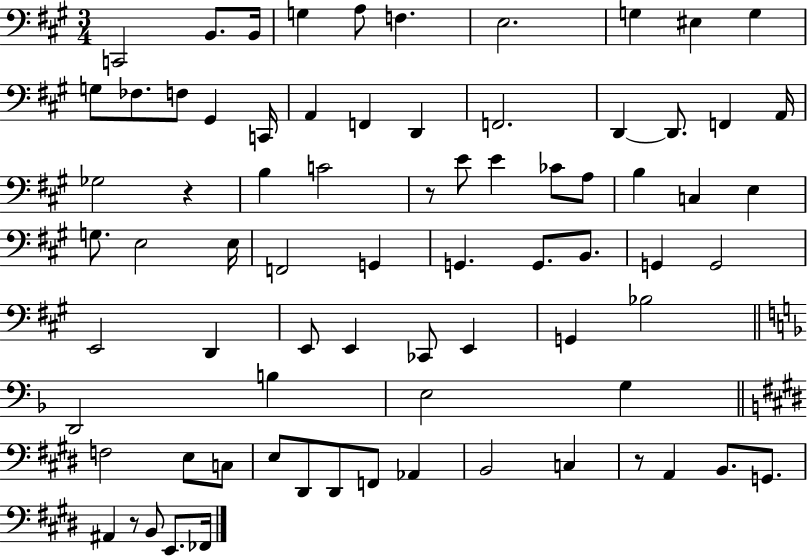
{
  \clef bass
  \numericTimeSignature
  \time 3/4
  \key a \major
  c,2 b,8. b,16 | g4 a8 f4. | e2. | g4 eis4 g4 | \break g8 fes8. f8 gis,4 c,16 | a,4 f,4 d,4 | f,2. | d,4~ d,8. f,4 a,16 | \break ges2 r4 | b4 c'2 | r8 e'8 e'4 ces'8 a8 | b4 c4 e4 | \break g8. e2 e16 | f,2 g,4 | g,4. g,8. b,8. | g,4 g,2 | \break e,2 d,4 | e,8 e,4 ces,8 e,4 | g,4 bes2 | \bar "||" \break \key f \major d,2 b4 | e2 g4 | \bar "||" \break \key e \major f2 e8 c8 | e8 dis,8 dis,8 f,8 aes,4 | b,2 c4 | r8 a,4 b,8. g,8. | \break ais,4 r8 b,8 e,8. fes,16 | \bar "|."
}